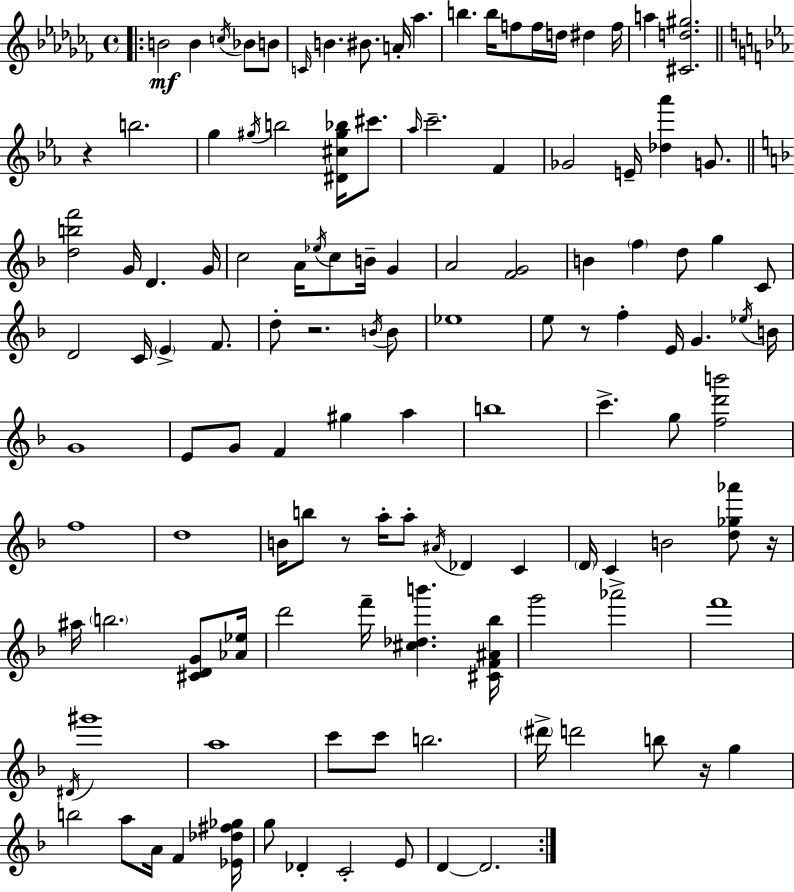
B4/h B4/q {C5/s} Bb4/e B4/e {C4/s} B4/q. B#4/e. A4/s Ab5/q. B5/q. B5/s F5/e F5/s D5/s D#5/q F5/s A5/q [C#4,D5,G#5]/h. R/q B5/h. G5/q {G#5/s} B5/h [D#4,C#5,G#5,Bb5]/s C#6/e. {Ab5/s} C6/h. F4/q Gb4/h E4/s [Db5,Ab6]/q G4/e. [D5,B5,F6]/h G4/s D4/q. G4/s C5/h A4/s {Eb5/s} C5/e B4/s G4/q A4/h [F4,G4]/h B4/q F5/q D5/e G5/q C4/e D4/h C4/s E4/q F4/e. D5/e R/h. {B4/s} B4/e Eb5/w E5/e R/e F5/q E4/s G4/q. {Eb5/s} B4/s G4/w E4/e G4/e F4/q G#5/q A5/q B5/w C6/q. G5/e [F5,D6,B6]/h F5/w D5/w B4/s B5/e R/e A5/s A5/e {A#4/s} Db4/q C4/q D4/s C4/q B4/h [D5,Gb5,Ab6]/e R/s A#5/s B5/h. [C#4,D4,G4]/e [Ab4,Eb5]/s D6/h F6/s [C#5,Db5,B6]/q. [C#4,F4,A#4,Bb5]/s G6/h Ab6/h F6/w {D#4/s} G#6/w A5/w C6/e C6/e B5/h. D#6/s D6/h B5/e R/s G5/q B5/h A5/e A4/s F4/q [Eb4,Db5,F#5,Gb5]/s G5/e Db4/q C4/h E4/e D4/q D4/h.